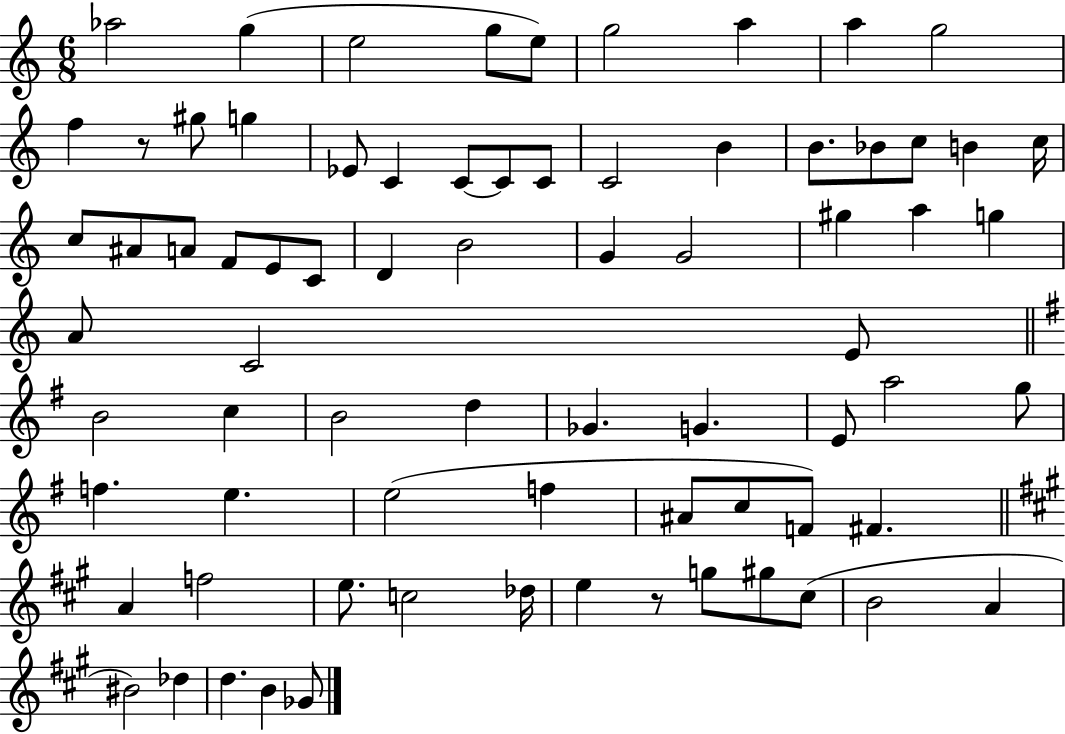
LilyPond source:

{
  \clef treble
  \numericTimeSignature
  \time 6/8
  \key c \major
  aes''2 g''4( | e''2 g''8 e''8) | g''2 a''4 | a''4 g''2 | \break f''4 r8 gis''8 g''4 | ees'8 c'4 c'8~ c'8 c'8 | c'2 b'4 | b'8. bes'8 c''8 b'4 c''16 | \break c''8 ais'8 a'8 f'8 e'8 c'8 | d'4 b'2 | g'4 g'2 | gis''4 a''4 g''4 | \break a'8 c'2 e'8 | \bar "||" \break \key e \minor b'2 c''4 | b'2 d''4 | ges'4. g'4. | e'8 a''2 g''8 | \break f''4. e''4. | e''2( f''4 | ais'8 c''8 f'8) fis'4. | \bar "||" \break \key a \major a'4 f''2 | e''8. c''2 des''16 | e''4 r8 g''8 gis''8 cis''8( | b'2 a'4 | \break bis'2) des''4 | d''4. b'4 ges'8 | \bar "|."
}